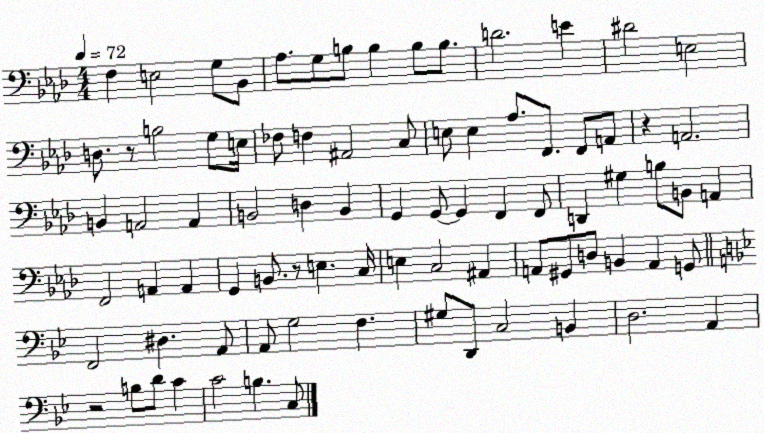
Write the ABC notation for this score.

X:1
T:
M:4/4
L:1/8
Q:1/4=72
K:Ab clef=bass
F,2 =E,4 G, B,, | A,3/2 G, =B, =B,2 =B, =B,3/2 | =D6 =E2 | ^D4 =E,4 |
=D,3/2 z =B,4 G, =E,/2 | _F, =F,2 ^A,,4 C, | =E, =E,2 A,3/2 F,,3/2 F,, =A,, | z2 =A,,6 |
=B,,2 =A,,4 =A,,2 | =B,,4 =D,2 =B,,2 | G,,2 G,,- G,,2 F,,2 F,, | =D,,2 ^G,2 =B, =B,, =A,,2 |
F,,4 =A,,2 =A,,2 | G,,2 =B,,3/2 z =E,3 C,/2 | =E,2 C,4 ^A,,2 | =A,, ^G,, =D, =B,,2 =A,,2 =G,, ||
K:Gm clef=bass
F,,4 ^D,3 A,, | A,, G,4 F,3 | ^G, D,, C,4 =B,,2 | D,6 A,,2 |
z4 =B, D C2 | C4 =B,3 C, |]